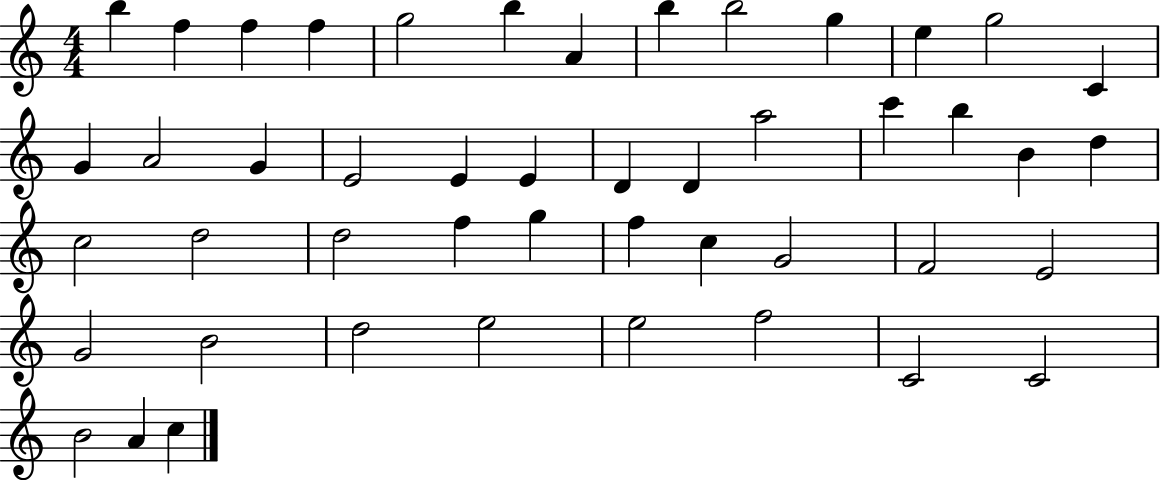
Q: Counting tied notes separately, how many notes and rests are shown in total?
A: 47